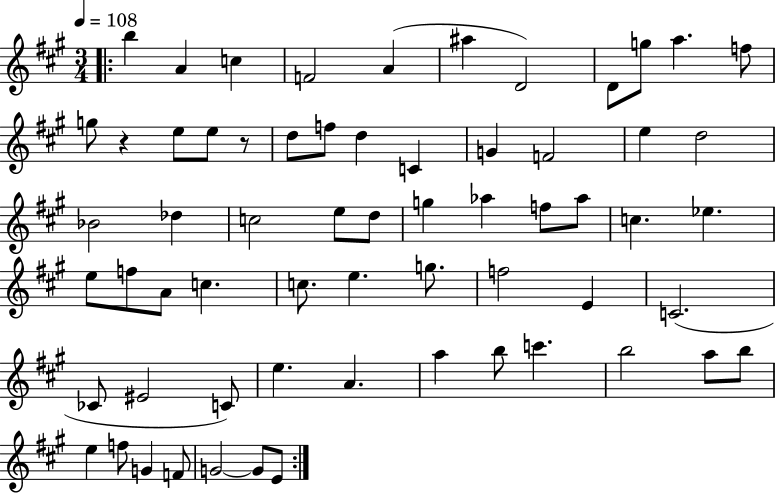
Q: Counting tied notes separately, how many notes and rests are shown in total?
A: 63